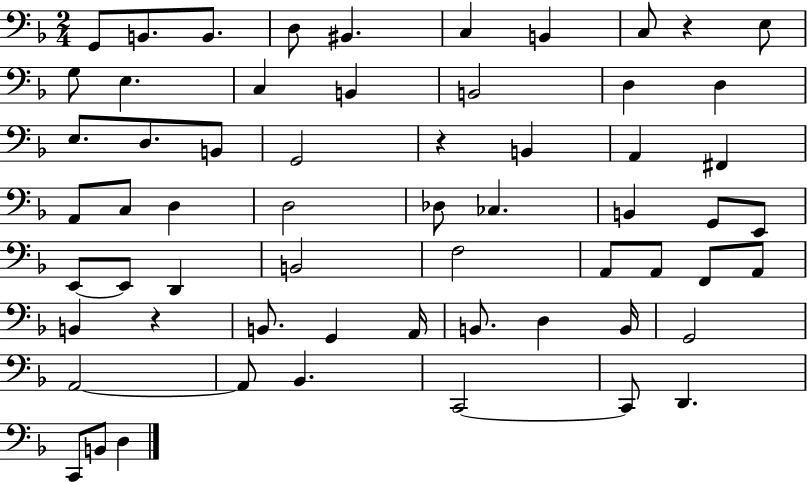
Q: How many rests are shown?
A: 3